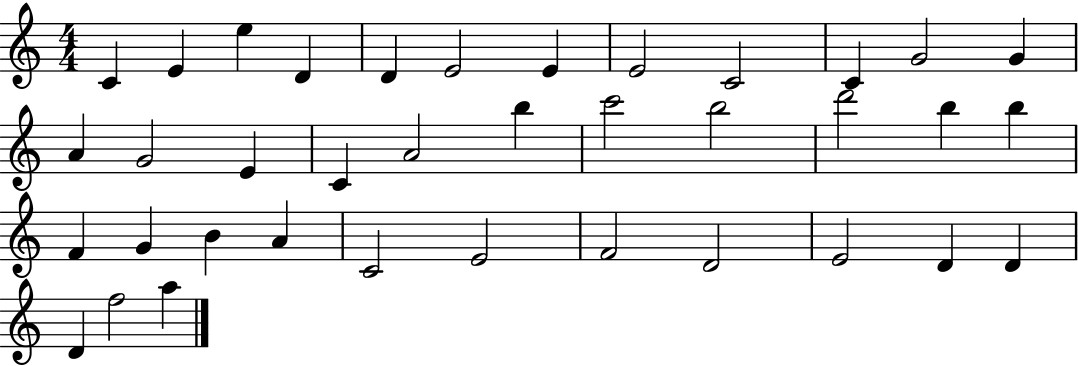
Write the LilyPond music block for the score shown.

{
  \clef treble
  \numericTimeSignature
  \time 4/4
  \key c \major
  c'4 e'4 e''4 d'4 | d'4 e'2 e'4 | e'2 c'2 | c'4 g'2 g'4 | \break a'4 g'2 e'4 | c'4 a'2 b''4 | c'''2 b''2 | d'''2 b''4 b''4 | \break f'4 g'4 b'4 a'4 | c'2 e'2 | f'2 d'2 | e'2 d'4 d'4 | \break d'4 f''2 a''4 | \bar "|."
}